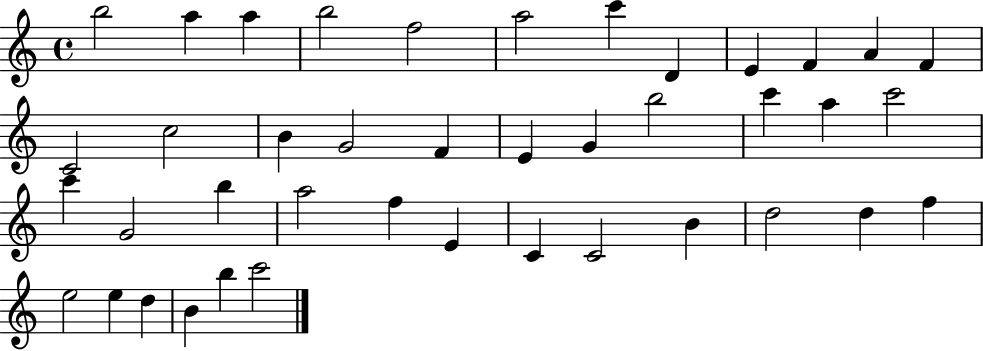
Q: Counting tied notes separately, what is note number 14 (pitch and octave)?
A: C5